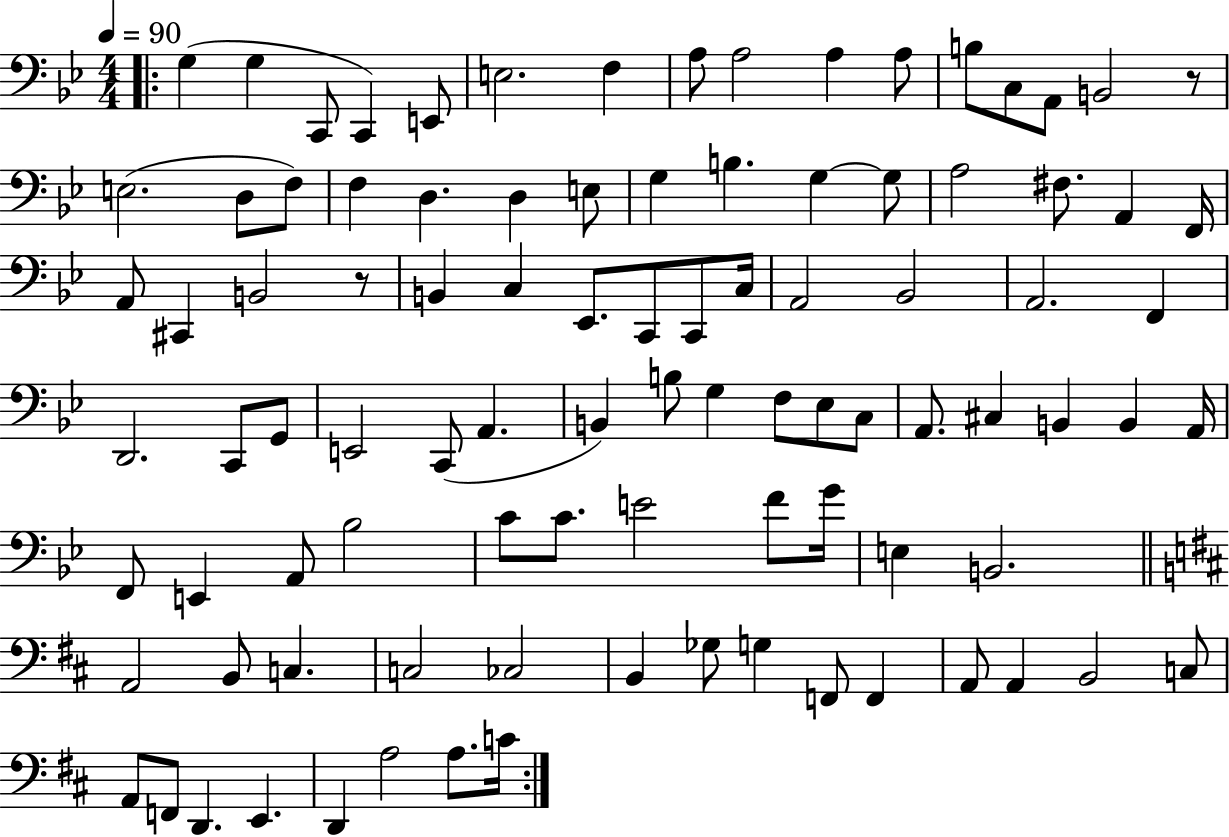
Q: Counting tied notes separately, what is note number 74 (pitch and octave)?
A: C3